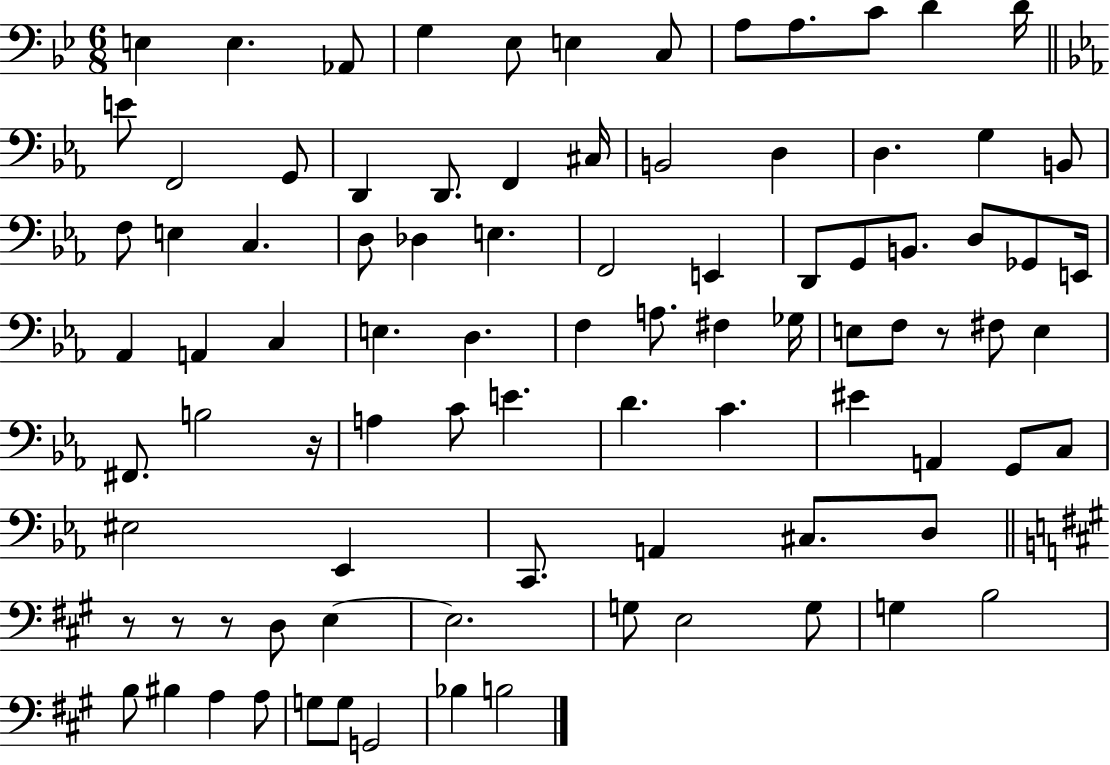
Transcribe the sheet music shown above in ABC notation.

X:1
T:
M:6/8
L:1/8
K:Bb clef=bass
=E,2 =E,3 _A,, | G,2 E, =E,2 C, | A, A,3/2 C D2 D/2 ||
K:Eb clef=bass
=E F,,4 G,, | D,,2 D,,3/2 F,,2 ^C,/2 | =B,,4 D,2 | D,3 G,2 =B,, |
F, =E,2 C,3 | D, _D,2 =E,3 | F,,4 =E,,2 | D,, G,, =B,,3/2 D, _G,, =E,,/2 |
A,,2 =A,,2 C,2 | =E,3 D,3 | F,2 =A,3/2 ^F,2 _G,/2 | =E, F, z ^F, =E,2 |
^F,,3/2 =B,4 z/2 | =A,2 C =E3 | D3 C3 | ^E2 =A,,2 G,, C, |
^E,4 _E,,2 | C,,3/2 =A,,2 ^C,3/2 D, ||
K:A clef=bass
z z z D, E,2- | E,6 | =G, E,4 =G, | =G,2 B,4 |
B, ^B,2 A,2 A, | =G, =G, =G,,4 | _B,2 =B,4 |]